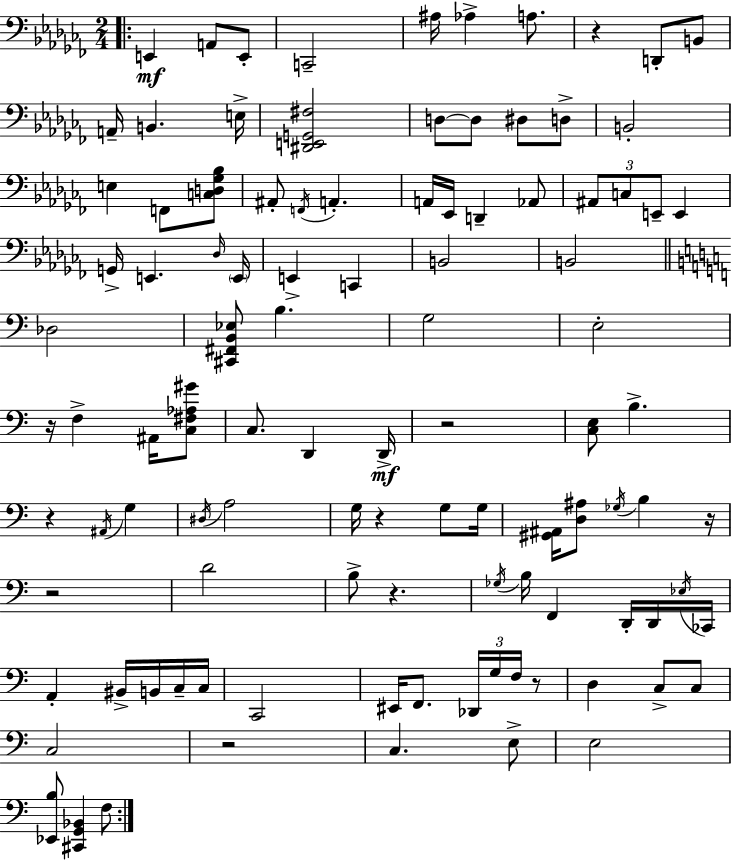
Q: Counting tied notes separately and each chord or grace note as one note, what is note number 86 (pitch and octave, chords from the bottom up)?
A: C3